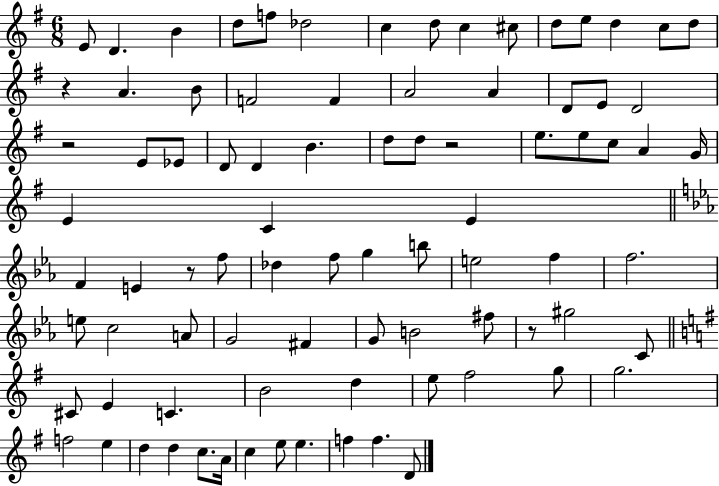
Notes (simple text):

E4/e D4/q. B4/q D5/e F5/e Db5/h C5/q D5/e C5/q C#5/e D5/e E5/e D5/q C5/e D5/e R/q A4/q. B4/e F4/h F4/q A4/h A4/q D4/e E4/e D4/h R/h E4/e Eb4/e D4/e D4/q B4/q. D5/e D5/e R/h E5/e. E5/e C5/e A4/q G4/s E4/q C4/q E4/q F4/q E4/q R/e F5/e Db5/q F5/e G5/q B5/e E5/h F5/q F5/h. E5/e C5/h A4/e G4/h F#4/q G4/e B4/h F#5/e R/e G#5/h C4/e C#4/e E4/q C4/q. B4/h D5/q E5/e F#5/h G5/e G5/h. F5/h E5/q D5/q D5/q C5/e. A4/s C5/q E5/e E5/q. F5/q F5/q. D4/e